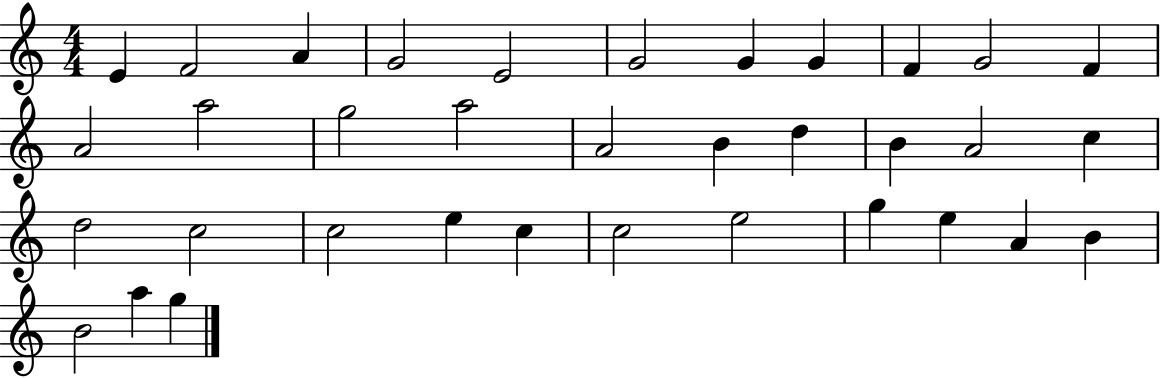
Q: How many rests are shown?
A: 0